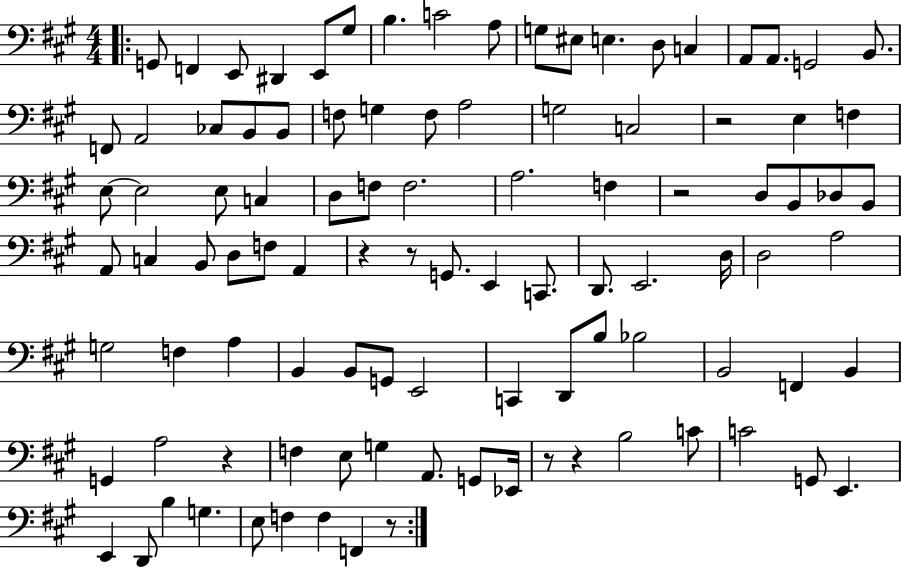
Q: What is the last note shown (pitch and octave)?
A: F2